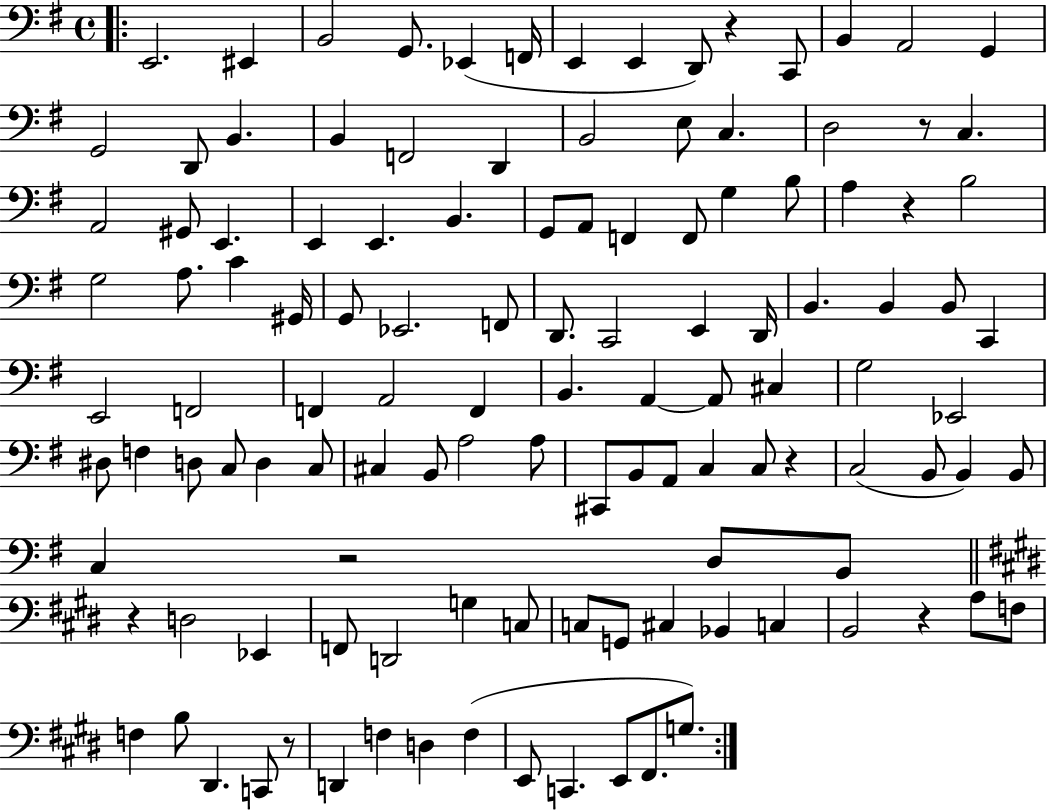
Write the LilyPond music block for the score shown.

{
  \clef bass
  \time 4/4
  \defaultTimeSignature
  \key g \major
  \repeat volta 2 { \bar ".|:" e,2. eis,4 | b,2 g,8. ees,4( f,16 | e,4 e,4 d,8) r4 c,8 | b,4 a,2 g,4 | \break g,2 d,8 b,4. | b,4 f,2 d,4 | b,2 e8 c4. | d2 r8 c4. | \break a,2 gis,8 e,4. | e,4 e,4. b,4. | g,8 a,8 f,4 f,8 g4 b8 | a4 r4 b2 | \break g2 a8. c'4 gis,16 | g,8 ees,2. f,8 | d,8. c,2 e,4 d,16 | b,4. b,4 b,8 c,4 | \break e,2 f,2 | f,4 a,2 f,4 | b,4. a,4~ a,8 cis4 | g2 ees,2 | \break dis8 f4 d8 c8 d4 c8 | cis4 b,8 a2 a8 | cis,8 b,8 a,8 c4 c8 r4 | c2( b,8 b,4) b,8 | \break c4 r2 d8 b,8 | \bar "||" \break \key e \major r4 d2 ees,4 | f,8 d,2 g4 c8 | c8 g,8 cis4 bes,4 c4 | b,2 r4 a8 f8 | \break f4 b8 dis,4. c,8 r8 | d,4 f4 d4 f4( | e,8 c,4. e,8 fis,8. g8.) | }
}